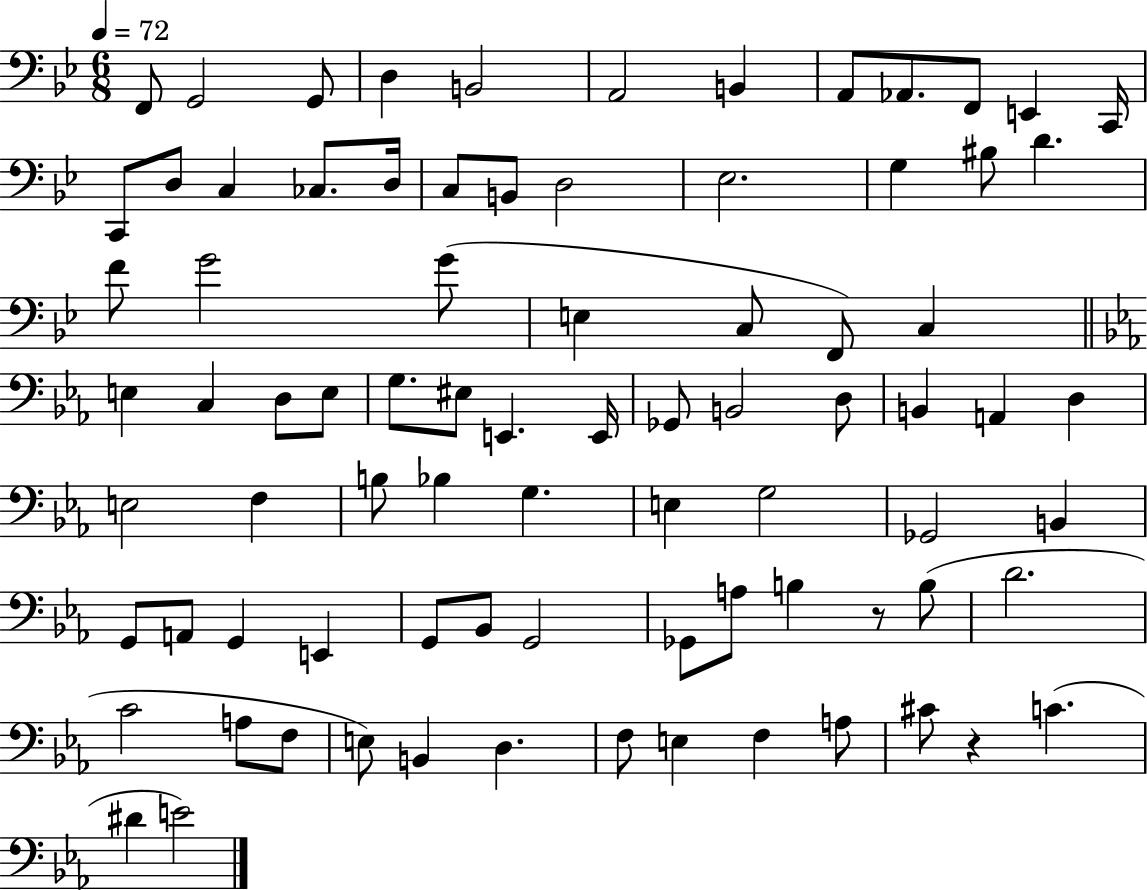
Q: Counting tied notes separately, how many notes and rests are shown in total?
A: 82